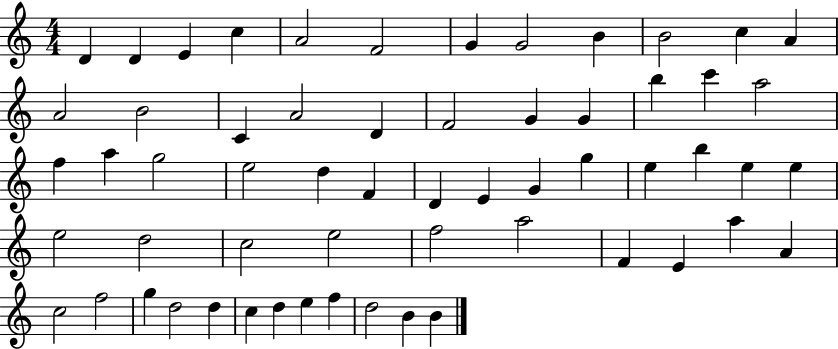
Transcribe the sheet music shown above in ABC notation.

X:1
T:
M:4/4
L:1/8
K:C
D2 D2 E2 c2 | A4 F4 | G2 G4 B2 | B4 c2 A2 |
A4 B4 | C2 A4 D2 | F4 G2 G2 | b2 c'2 a4 |
f2 a2 g4 | e4 d2 F2 | D2 E2 G2 g2 | e2 b2 e2 e2 |
e4 d4 | c4 e4 | f4 a4 | F2 E2 a2 A2 |
c4 f4 | g2 d4 d2 | c2 d2 e2 f2 | d4 B2 B2 |]